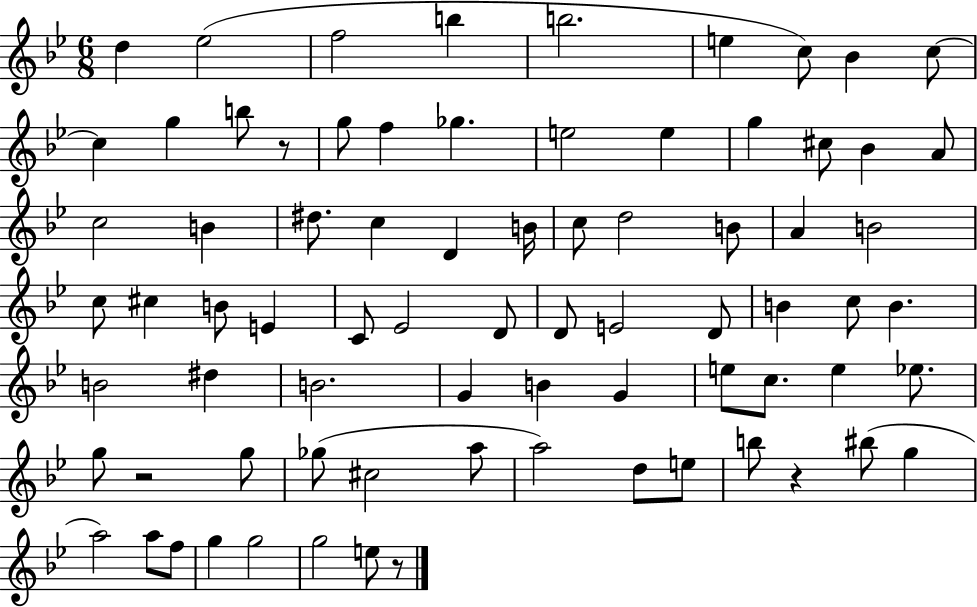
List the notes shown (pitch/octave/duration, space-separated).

D5/q Eb5/h F5/h B5/q B5/h. E5/q C5/e Bb4/q C5/e C5/q G5/q B5/e R/e G5/e F5/q Gb5/q. E5/h E5/q G5/q C#5/e Bb4/q A4/e C5/h B4/q D#5/e. C5/q D4/q B4/s C5/e D5/h B4/e A4/q B4/h C5/e C#5/q B4/e E4/q C4/e Eb4/h D4/e D4/e E4/h D4/e B4/q C5/e B4/q. B4/h D#5/q B4/h. G4/q B4/q G4/q E5/e C5/e. E5/q Eb5/e. G5/e R/h G5/e Gb5/e C#5/h A5/e A5/h D5/e E5/e B5/e R/q B#5/e G5/q A5/h A5/e F5/e G5/q G5/h G5/h E5/e R/e